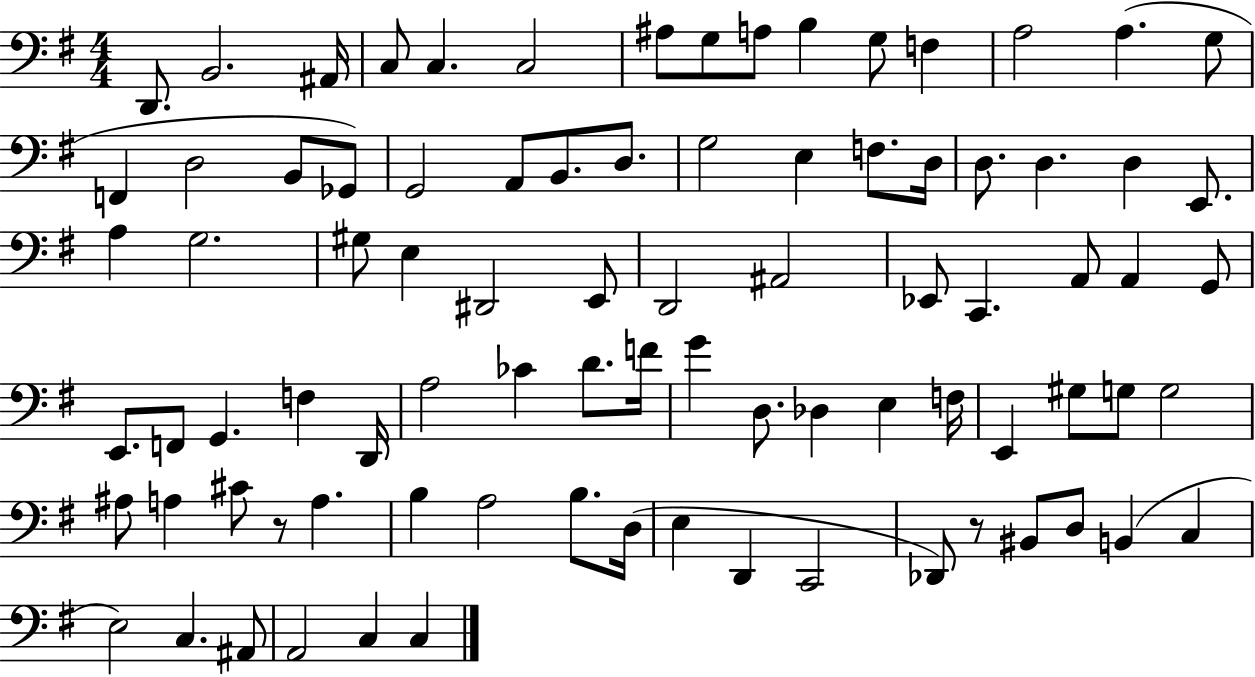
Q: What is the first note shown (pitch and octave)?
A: D2